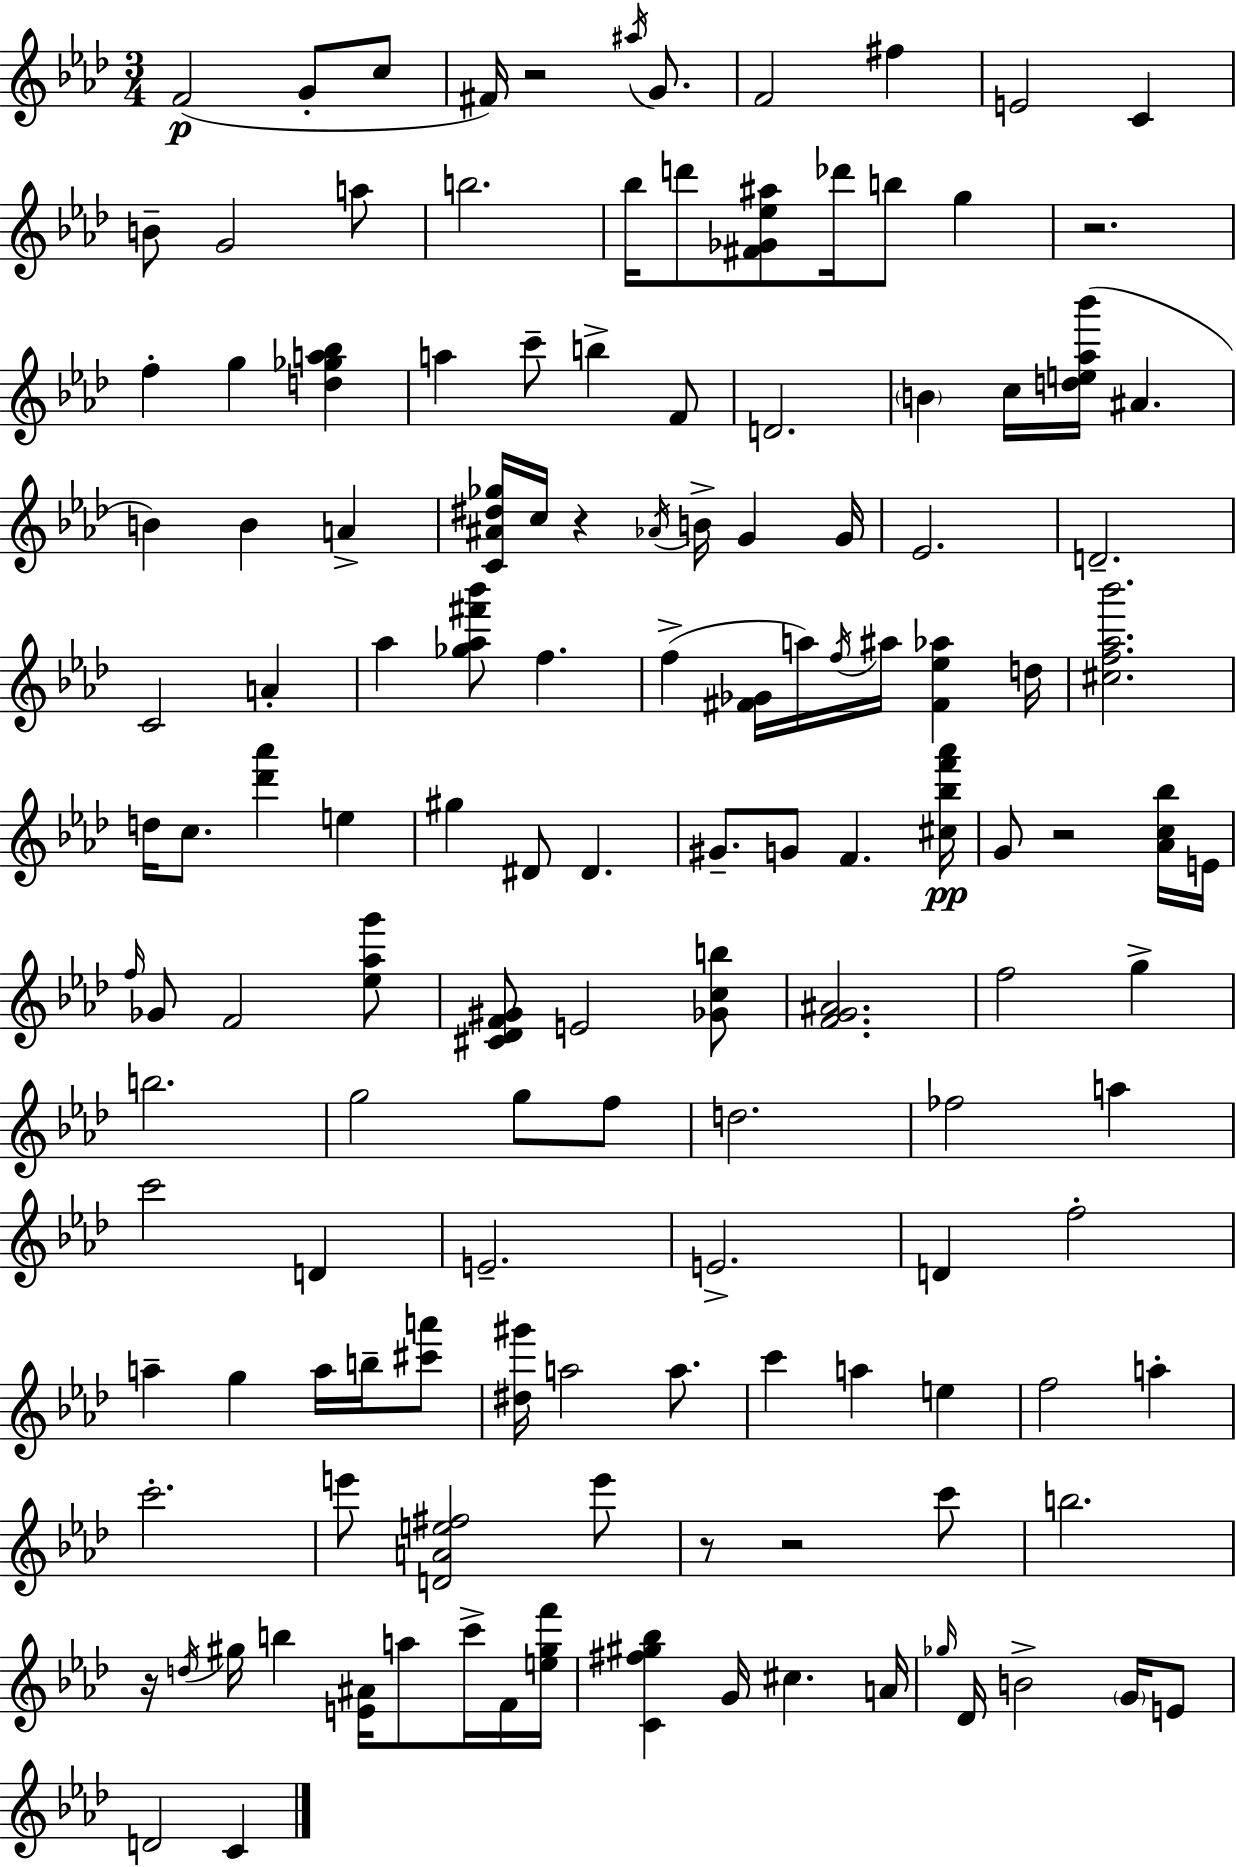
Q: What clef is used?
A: treble